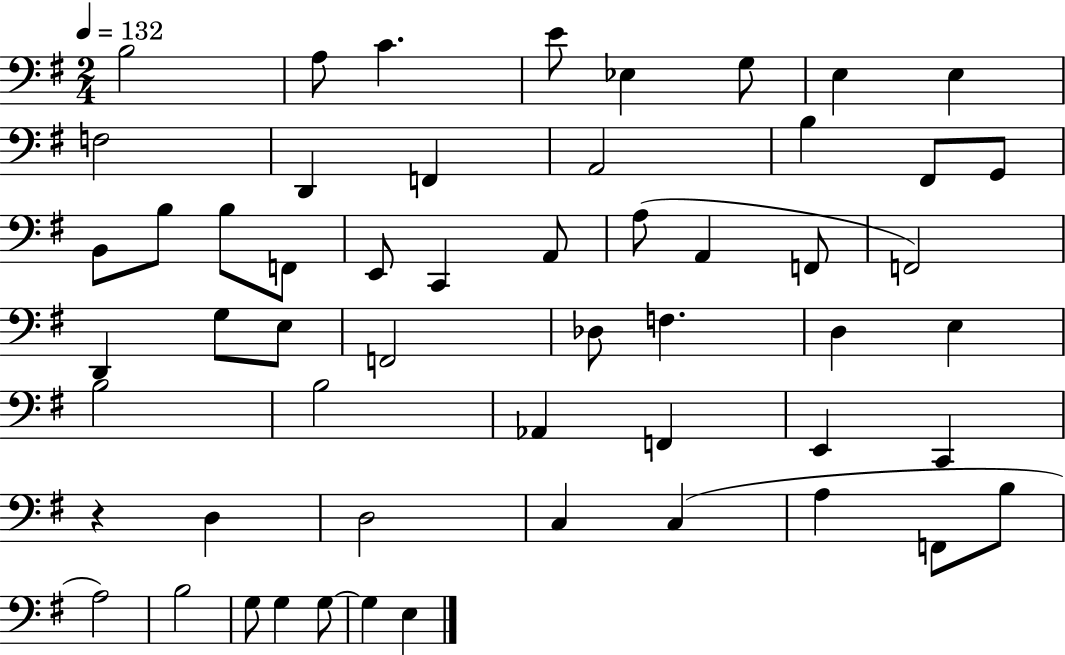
{
  \clef bass
  \numericTimeSignature
  \time 2/4
  \key g \major
  \tempo 4 = 132
  b2 | a8 c'4. | e'8 ees4 g8 | e4 e4 | \break f2 | d,4 f,4 | a,2 | b4 fis,8 g,8 | \break b,8 b8 b8 f,8 | e,8 c,4 a,8 | a8( a,4 f,8 | f,2) | \break d,4 g8 e8 | f,2 | des8 f4. | d4 e4 | \break b2 | b2 | aes,4 f,4 | e,4 c,4 | \break r4 d4 | d2 | c4 c4( | a4 f,8 b8 | \break a2) | b2 | g8 g4 g8~ | g4 e4 | \break \bar "|."
}